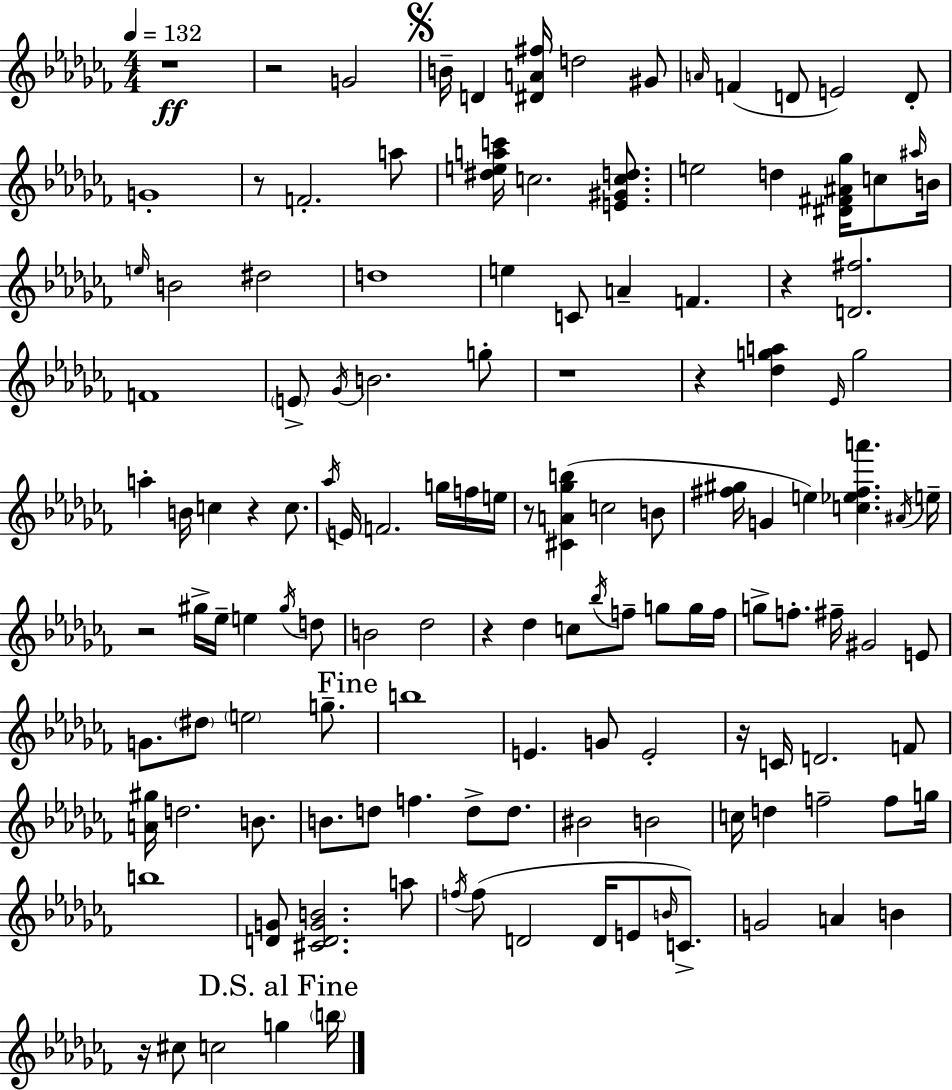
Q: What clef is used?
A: treble